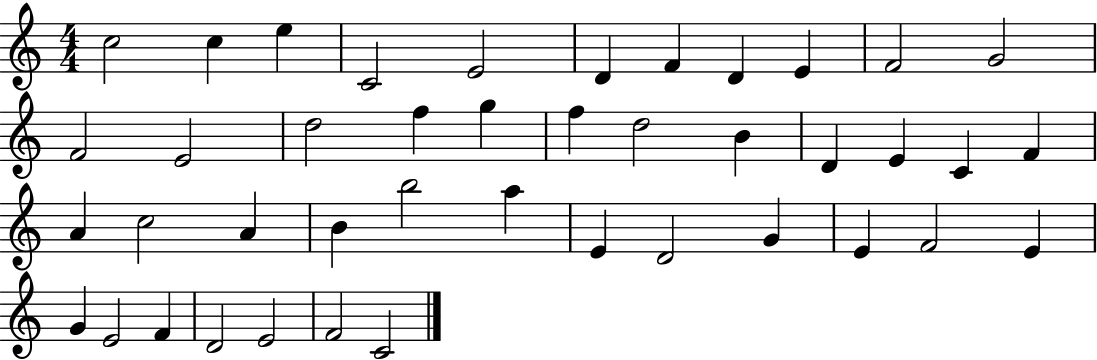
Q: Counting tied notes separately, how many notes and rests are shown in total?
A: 42